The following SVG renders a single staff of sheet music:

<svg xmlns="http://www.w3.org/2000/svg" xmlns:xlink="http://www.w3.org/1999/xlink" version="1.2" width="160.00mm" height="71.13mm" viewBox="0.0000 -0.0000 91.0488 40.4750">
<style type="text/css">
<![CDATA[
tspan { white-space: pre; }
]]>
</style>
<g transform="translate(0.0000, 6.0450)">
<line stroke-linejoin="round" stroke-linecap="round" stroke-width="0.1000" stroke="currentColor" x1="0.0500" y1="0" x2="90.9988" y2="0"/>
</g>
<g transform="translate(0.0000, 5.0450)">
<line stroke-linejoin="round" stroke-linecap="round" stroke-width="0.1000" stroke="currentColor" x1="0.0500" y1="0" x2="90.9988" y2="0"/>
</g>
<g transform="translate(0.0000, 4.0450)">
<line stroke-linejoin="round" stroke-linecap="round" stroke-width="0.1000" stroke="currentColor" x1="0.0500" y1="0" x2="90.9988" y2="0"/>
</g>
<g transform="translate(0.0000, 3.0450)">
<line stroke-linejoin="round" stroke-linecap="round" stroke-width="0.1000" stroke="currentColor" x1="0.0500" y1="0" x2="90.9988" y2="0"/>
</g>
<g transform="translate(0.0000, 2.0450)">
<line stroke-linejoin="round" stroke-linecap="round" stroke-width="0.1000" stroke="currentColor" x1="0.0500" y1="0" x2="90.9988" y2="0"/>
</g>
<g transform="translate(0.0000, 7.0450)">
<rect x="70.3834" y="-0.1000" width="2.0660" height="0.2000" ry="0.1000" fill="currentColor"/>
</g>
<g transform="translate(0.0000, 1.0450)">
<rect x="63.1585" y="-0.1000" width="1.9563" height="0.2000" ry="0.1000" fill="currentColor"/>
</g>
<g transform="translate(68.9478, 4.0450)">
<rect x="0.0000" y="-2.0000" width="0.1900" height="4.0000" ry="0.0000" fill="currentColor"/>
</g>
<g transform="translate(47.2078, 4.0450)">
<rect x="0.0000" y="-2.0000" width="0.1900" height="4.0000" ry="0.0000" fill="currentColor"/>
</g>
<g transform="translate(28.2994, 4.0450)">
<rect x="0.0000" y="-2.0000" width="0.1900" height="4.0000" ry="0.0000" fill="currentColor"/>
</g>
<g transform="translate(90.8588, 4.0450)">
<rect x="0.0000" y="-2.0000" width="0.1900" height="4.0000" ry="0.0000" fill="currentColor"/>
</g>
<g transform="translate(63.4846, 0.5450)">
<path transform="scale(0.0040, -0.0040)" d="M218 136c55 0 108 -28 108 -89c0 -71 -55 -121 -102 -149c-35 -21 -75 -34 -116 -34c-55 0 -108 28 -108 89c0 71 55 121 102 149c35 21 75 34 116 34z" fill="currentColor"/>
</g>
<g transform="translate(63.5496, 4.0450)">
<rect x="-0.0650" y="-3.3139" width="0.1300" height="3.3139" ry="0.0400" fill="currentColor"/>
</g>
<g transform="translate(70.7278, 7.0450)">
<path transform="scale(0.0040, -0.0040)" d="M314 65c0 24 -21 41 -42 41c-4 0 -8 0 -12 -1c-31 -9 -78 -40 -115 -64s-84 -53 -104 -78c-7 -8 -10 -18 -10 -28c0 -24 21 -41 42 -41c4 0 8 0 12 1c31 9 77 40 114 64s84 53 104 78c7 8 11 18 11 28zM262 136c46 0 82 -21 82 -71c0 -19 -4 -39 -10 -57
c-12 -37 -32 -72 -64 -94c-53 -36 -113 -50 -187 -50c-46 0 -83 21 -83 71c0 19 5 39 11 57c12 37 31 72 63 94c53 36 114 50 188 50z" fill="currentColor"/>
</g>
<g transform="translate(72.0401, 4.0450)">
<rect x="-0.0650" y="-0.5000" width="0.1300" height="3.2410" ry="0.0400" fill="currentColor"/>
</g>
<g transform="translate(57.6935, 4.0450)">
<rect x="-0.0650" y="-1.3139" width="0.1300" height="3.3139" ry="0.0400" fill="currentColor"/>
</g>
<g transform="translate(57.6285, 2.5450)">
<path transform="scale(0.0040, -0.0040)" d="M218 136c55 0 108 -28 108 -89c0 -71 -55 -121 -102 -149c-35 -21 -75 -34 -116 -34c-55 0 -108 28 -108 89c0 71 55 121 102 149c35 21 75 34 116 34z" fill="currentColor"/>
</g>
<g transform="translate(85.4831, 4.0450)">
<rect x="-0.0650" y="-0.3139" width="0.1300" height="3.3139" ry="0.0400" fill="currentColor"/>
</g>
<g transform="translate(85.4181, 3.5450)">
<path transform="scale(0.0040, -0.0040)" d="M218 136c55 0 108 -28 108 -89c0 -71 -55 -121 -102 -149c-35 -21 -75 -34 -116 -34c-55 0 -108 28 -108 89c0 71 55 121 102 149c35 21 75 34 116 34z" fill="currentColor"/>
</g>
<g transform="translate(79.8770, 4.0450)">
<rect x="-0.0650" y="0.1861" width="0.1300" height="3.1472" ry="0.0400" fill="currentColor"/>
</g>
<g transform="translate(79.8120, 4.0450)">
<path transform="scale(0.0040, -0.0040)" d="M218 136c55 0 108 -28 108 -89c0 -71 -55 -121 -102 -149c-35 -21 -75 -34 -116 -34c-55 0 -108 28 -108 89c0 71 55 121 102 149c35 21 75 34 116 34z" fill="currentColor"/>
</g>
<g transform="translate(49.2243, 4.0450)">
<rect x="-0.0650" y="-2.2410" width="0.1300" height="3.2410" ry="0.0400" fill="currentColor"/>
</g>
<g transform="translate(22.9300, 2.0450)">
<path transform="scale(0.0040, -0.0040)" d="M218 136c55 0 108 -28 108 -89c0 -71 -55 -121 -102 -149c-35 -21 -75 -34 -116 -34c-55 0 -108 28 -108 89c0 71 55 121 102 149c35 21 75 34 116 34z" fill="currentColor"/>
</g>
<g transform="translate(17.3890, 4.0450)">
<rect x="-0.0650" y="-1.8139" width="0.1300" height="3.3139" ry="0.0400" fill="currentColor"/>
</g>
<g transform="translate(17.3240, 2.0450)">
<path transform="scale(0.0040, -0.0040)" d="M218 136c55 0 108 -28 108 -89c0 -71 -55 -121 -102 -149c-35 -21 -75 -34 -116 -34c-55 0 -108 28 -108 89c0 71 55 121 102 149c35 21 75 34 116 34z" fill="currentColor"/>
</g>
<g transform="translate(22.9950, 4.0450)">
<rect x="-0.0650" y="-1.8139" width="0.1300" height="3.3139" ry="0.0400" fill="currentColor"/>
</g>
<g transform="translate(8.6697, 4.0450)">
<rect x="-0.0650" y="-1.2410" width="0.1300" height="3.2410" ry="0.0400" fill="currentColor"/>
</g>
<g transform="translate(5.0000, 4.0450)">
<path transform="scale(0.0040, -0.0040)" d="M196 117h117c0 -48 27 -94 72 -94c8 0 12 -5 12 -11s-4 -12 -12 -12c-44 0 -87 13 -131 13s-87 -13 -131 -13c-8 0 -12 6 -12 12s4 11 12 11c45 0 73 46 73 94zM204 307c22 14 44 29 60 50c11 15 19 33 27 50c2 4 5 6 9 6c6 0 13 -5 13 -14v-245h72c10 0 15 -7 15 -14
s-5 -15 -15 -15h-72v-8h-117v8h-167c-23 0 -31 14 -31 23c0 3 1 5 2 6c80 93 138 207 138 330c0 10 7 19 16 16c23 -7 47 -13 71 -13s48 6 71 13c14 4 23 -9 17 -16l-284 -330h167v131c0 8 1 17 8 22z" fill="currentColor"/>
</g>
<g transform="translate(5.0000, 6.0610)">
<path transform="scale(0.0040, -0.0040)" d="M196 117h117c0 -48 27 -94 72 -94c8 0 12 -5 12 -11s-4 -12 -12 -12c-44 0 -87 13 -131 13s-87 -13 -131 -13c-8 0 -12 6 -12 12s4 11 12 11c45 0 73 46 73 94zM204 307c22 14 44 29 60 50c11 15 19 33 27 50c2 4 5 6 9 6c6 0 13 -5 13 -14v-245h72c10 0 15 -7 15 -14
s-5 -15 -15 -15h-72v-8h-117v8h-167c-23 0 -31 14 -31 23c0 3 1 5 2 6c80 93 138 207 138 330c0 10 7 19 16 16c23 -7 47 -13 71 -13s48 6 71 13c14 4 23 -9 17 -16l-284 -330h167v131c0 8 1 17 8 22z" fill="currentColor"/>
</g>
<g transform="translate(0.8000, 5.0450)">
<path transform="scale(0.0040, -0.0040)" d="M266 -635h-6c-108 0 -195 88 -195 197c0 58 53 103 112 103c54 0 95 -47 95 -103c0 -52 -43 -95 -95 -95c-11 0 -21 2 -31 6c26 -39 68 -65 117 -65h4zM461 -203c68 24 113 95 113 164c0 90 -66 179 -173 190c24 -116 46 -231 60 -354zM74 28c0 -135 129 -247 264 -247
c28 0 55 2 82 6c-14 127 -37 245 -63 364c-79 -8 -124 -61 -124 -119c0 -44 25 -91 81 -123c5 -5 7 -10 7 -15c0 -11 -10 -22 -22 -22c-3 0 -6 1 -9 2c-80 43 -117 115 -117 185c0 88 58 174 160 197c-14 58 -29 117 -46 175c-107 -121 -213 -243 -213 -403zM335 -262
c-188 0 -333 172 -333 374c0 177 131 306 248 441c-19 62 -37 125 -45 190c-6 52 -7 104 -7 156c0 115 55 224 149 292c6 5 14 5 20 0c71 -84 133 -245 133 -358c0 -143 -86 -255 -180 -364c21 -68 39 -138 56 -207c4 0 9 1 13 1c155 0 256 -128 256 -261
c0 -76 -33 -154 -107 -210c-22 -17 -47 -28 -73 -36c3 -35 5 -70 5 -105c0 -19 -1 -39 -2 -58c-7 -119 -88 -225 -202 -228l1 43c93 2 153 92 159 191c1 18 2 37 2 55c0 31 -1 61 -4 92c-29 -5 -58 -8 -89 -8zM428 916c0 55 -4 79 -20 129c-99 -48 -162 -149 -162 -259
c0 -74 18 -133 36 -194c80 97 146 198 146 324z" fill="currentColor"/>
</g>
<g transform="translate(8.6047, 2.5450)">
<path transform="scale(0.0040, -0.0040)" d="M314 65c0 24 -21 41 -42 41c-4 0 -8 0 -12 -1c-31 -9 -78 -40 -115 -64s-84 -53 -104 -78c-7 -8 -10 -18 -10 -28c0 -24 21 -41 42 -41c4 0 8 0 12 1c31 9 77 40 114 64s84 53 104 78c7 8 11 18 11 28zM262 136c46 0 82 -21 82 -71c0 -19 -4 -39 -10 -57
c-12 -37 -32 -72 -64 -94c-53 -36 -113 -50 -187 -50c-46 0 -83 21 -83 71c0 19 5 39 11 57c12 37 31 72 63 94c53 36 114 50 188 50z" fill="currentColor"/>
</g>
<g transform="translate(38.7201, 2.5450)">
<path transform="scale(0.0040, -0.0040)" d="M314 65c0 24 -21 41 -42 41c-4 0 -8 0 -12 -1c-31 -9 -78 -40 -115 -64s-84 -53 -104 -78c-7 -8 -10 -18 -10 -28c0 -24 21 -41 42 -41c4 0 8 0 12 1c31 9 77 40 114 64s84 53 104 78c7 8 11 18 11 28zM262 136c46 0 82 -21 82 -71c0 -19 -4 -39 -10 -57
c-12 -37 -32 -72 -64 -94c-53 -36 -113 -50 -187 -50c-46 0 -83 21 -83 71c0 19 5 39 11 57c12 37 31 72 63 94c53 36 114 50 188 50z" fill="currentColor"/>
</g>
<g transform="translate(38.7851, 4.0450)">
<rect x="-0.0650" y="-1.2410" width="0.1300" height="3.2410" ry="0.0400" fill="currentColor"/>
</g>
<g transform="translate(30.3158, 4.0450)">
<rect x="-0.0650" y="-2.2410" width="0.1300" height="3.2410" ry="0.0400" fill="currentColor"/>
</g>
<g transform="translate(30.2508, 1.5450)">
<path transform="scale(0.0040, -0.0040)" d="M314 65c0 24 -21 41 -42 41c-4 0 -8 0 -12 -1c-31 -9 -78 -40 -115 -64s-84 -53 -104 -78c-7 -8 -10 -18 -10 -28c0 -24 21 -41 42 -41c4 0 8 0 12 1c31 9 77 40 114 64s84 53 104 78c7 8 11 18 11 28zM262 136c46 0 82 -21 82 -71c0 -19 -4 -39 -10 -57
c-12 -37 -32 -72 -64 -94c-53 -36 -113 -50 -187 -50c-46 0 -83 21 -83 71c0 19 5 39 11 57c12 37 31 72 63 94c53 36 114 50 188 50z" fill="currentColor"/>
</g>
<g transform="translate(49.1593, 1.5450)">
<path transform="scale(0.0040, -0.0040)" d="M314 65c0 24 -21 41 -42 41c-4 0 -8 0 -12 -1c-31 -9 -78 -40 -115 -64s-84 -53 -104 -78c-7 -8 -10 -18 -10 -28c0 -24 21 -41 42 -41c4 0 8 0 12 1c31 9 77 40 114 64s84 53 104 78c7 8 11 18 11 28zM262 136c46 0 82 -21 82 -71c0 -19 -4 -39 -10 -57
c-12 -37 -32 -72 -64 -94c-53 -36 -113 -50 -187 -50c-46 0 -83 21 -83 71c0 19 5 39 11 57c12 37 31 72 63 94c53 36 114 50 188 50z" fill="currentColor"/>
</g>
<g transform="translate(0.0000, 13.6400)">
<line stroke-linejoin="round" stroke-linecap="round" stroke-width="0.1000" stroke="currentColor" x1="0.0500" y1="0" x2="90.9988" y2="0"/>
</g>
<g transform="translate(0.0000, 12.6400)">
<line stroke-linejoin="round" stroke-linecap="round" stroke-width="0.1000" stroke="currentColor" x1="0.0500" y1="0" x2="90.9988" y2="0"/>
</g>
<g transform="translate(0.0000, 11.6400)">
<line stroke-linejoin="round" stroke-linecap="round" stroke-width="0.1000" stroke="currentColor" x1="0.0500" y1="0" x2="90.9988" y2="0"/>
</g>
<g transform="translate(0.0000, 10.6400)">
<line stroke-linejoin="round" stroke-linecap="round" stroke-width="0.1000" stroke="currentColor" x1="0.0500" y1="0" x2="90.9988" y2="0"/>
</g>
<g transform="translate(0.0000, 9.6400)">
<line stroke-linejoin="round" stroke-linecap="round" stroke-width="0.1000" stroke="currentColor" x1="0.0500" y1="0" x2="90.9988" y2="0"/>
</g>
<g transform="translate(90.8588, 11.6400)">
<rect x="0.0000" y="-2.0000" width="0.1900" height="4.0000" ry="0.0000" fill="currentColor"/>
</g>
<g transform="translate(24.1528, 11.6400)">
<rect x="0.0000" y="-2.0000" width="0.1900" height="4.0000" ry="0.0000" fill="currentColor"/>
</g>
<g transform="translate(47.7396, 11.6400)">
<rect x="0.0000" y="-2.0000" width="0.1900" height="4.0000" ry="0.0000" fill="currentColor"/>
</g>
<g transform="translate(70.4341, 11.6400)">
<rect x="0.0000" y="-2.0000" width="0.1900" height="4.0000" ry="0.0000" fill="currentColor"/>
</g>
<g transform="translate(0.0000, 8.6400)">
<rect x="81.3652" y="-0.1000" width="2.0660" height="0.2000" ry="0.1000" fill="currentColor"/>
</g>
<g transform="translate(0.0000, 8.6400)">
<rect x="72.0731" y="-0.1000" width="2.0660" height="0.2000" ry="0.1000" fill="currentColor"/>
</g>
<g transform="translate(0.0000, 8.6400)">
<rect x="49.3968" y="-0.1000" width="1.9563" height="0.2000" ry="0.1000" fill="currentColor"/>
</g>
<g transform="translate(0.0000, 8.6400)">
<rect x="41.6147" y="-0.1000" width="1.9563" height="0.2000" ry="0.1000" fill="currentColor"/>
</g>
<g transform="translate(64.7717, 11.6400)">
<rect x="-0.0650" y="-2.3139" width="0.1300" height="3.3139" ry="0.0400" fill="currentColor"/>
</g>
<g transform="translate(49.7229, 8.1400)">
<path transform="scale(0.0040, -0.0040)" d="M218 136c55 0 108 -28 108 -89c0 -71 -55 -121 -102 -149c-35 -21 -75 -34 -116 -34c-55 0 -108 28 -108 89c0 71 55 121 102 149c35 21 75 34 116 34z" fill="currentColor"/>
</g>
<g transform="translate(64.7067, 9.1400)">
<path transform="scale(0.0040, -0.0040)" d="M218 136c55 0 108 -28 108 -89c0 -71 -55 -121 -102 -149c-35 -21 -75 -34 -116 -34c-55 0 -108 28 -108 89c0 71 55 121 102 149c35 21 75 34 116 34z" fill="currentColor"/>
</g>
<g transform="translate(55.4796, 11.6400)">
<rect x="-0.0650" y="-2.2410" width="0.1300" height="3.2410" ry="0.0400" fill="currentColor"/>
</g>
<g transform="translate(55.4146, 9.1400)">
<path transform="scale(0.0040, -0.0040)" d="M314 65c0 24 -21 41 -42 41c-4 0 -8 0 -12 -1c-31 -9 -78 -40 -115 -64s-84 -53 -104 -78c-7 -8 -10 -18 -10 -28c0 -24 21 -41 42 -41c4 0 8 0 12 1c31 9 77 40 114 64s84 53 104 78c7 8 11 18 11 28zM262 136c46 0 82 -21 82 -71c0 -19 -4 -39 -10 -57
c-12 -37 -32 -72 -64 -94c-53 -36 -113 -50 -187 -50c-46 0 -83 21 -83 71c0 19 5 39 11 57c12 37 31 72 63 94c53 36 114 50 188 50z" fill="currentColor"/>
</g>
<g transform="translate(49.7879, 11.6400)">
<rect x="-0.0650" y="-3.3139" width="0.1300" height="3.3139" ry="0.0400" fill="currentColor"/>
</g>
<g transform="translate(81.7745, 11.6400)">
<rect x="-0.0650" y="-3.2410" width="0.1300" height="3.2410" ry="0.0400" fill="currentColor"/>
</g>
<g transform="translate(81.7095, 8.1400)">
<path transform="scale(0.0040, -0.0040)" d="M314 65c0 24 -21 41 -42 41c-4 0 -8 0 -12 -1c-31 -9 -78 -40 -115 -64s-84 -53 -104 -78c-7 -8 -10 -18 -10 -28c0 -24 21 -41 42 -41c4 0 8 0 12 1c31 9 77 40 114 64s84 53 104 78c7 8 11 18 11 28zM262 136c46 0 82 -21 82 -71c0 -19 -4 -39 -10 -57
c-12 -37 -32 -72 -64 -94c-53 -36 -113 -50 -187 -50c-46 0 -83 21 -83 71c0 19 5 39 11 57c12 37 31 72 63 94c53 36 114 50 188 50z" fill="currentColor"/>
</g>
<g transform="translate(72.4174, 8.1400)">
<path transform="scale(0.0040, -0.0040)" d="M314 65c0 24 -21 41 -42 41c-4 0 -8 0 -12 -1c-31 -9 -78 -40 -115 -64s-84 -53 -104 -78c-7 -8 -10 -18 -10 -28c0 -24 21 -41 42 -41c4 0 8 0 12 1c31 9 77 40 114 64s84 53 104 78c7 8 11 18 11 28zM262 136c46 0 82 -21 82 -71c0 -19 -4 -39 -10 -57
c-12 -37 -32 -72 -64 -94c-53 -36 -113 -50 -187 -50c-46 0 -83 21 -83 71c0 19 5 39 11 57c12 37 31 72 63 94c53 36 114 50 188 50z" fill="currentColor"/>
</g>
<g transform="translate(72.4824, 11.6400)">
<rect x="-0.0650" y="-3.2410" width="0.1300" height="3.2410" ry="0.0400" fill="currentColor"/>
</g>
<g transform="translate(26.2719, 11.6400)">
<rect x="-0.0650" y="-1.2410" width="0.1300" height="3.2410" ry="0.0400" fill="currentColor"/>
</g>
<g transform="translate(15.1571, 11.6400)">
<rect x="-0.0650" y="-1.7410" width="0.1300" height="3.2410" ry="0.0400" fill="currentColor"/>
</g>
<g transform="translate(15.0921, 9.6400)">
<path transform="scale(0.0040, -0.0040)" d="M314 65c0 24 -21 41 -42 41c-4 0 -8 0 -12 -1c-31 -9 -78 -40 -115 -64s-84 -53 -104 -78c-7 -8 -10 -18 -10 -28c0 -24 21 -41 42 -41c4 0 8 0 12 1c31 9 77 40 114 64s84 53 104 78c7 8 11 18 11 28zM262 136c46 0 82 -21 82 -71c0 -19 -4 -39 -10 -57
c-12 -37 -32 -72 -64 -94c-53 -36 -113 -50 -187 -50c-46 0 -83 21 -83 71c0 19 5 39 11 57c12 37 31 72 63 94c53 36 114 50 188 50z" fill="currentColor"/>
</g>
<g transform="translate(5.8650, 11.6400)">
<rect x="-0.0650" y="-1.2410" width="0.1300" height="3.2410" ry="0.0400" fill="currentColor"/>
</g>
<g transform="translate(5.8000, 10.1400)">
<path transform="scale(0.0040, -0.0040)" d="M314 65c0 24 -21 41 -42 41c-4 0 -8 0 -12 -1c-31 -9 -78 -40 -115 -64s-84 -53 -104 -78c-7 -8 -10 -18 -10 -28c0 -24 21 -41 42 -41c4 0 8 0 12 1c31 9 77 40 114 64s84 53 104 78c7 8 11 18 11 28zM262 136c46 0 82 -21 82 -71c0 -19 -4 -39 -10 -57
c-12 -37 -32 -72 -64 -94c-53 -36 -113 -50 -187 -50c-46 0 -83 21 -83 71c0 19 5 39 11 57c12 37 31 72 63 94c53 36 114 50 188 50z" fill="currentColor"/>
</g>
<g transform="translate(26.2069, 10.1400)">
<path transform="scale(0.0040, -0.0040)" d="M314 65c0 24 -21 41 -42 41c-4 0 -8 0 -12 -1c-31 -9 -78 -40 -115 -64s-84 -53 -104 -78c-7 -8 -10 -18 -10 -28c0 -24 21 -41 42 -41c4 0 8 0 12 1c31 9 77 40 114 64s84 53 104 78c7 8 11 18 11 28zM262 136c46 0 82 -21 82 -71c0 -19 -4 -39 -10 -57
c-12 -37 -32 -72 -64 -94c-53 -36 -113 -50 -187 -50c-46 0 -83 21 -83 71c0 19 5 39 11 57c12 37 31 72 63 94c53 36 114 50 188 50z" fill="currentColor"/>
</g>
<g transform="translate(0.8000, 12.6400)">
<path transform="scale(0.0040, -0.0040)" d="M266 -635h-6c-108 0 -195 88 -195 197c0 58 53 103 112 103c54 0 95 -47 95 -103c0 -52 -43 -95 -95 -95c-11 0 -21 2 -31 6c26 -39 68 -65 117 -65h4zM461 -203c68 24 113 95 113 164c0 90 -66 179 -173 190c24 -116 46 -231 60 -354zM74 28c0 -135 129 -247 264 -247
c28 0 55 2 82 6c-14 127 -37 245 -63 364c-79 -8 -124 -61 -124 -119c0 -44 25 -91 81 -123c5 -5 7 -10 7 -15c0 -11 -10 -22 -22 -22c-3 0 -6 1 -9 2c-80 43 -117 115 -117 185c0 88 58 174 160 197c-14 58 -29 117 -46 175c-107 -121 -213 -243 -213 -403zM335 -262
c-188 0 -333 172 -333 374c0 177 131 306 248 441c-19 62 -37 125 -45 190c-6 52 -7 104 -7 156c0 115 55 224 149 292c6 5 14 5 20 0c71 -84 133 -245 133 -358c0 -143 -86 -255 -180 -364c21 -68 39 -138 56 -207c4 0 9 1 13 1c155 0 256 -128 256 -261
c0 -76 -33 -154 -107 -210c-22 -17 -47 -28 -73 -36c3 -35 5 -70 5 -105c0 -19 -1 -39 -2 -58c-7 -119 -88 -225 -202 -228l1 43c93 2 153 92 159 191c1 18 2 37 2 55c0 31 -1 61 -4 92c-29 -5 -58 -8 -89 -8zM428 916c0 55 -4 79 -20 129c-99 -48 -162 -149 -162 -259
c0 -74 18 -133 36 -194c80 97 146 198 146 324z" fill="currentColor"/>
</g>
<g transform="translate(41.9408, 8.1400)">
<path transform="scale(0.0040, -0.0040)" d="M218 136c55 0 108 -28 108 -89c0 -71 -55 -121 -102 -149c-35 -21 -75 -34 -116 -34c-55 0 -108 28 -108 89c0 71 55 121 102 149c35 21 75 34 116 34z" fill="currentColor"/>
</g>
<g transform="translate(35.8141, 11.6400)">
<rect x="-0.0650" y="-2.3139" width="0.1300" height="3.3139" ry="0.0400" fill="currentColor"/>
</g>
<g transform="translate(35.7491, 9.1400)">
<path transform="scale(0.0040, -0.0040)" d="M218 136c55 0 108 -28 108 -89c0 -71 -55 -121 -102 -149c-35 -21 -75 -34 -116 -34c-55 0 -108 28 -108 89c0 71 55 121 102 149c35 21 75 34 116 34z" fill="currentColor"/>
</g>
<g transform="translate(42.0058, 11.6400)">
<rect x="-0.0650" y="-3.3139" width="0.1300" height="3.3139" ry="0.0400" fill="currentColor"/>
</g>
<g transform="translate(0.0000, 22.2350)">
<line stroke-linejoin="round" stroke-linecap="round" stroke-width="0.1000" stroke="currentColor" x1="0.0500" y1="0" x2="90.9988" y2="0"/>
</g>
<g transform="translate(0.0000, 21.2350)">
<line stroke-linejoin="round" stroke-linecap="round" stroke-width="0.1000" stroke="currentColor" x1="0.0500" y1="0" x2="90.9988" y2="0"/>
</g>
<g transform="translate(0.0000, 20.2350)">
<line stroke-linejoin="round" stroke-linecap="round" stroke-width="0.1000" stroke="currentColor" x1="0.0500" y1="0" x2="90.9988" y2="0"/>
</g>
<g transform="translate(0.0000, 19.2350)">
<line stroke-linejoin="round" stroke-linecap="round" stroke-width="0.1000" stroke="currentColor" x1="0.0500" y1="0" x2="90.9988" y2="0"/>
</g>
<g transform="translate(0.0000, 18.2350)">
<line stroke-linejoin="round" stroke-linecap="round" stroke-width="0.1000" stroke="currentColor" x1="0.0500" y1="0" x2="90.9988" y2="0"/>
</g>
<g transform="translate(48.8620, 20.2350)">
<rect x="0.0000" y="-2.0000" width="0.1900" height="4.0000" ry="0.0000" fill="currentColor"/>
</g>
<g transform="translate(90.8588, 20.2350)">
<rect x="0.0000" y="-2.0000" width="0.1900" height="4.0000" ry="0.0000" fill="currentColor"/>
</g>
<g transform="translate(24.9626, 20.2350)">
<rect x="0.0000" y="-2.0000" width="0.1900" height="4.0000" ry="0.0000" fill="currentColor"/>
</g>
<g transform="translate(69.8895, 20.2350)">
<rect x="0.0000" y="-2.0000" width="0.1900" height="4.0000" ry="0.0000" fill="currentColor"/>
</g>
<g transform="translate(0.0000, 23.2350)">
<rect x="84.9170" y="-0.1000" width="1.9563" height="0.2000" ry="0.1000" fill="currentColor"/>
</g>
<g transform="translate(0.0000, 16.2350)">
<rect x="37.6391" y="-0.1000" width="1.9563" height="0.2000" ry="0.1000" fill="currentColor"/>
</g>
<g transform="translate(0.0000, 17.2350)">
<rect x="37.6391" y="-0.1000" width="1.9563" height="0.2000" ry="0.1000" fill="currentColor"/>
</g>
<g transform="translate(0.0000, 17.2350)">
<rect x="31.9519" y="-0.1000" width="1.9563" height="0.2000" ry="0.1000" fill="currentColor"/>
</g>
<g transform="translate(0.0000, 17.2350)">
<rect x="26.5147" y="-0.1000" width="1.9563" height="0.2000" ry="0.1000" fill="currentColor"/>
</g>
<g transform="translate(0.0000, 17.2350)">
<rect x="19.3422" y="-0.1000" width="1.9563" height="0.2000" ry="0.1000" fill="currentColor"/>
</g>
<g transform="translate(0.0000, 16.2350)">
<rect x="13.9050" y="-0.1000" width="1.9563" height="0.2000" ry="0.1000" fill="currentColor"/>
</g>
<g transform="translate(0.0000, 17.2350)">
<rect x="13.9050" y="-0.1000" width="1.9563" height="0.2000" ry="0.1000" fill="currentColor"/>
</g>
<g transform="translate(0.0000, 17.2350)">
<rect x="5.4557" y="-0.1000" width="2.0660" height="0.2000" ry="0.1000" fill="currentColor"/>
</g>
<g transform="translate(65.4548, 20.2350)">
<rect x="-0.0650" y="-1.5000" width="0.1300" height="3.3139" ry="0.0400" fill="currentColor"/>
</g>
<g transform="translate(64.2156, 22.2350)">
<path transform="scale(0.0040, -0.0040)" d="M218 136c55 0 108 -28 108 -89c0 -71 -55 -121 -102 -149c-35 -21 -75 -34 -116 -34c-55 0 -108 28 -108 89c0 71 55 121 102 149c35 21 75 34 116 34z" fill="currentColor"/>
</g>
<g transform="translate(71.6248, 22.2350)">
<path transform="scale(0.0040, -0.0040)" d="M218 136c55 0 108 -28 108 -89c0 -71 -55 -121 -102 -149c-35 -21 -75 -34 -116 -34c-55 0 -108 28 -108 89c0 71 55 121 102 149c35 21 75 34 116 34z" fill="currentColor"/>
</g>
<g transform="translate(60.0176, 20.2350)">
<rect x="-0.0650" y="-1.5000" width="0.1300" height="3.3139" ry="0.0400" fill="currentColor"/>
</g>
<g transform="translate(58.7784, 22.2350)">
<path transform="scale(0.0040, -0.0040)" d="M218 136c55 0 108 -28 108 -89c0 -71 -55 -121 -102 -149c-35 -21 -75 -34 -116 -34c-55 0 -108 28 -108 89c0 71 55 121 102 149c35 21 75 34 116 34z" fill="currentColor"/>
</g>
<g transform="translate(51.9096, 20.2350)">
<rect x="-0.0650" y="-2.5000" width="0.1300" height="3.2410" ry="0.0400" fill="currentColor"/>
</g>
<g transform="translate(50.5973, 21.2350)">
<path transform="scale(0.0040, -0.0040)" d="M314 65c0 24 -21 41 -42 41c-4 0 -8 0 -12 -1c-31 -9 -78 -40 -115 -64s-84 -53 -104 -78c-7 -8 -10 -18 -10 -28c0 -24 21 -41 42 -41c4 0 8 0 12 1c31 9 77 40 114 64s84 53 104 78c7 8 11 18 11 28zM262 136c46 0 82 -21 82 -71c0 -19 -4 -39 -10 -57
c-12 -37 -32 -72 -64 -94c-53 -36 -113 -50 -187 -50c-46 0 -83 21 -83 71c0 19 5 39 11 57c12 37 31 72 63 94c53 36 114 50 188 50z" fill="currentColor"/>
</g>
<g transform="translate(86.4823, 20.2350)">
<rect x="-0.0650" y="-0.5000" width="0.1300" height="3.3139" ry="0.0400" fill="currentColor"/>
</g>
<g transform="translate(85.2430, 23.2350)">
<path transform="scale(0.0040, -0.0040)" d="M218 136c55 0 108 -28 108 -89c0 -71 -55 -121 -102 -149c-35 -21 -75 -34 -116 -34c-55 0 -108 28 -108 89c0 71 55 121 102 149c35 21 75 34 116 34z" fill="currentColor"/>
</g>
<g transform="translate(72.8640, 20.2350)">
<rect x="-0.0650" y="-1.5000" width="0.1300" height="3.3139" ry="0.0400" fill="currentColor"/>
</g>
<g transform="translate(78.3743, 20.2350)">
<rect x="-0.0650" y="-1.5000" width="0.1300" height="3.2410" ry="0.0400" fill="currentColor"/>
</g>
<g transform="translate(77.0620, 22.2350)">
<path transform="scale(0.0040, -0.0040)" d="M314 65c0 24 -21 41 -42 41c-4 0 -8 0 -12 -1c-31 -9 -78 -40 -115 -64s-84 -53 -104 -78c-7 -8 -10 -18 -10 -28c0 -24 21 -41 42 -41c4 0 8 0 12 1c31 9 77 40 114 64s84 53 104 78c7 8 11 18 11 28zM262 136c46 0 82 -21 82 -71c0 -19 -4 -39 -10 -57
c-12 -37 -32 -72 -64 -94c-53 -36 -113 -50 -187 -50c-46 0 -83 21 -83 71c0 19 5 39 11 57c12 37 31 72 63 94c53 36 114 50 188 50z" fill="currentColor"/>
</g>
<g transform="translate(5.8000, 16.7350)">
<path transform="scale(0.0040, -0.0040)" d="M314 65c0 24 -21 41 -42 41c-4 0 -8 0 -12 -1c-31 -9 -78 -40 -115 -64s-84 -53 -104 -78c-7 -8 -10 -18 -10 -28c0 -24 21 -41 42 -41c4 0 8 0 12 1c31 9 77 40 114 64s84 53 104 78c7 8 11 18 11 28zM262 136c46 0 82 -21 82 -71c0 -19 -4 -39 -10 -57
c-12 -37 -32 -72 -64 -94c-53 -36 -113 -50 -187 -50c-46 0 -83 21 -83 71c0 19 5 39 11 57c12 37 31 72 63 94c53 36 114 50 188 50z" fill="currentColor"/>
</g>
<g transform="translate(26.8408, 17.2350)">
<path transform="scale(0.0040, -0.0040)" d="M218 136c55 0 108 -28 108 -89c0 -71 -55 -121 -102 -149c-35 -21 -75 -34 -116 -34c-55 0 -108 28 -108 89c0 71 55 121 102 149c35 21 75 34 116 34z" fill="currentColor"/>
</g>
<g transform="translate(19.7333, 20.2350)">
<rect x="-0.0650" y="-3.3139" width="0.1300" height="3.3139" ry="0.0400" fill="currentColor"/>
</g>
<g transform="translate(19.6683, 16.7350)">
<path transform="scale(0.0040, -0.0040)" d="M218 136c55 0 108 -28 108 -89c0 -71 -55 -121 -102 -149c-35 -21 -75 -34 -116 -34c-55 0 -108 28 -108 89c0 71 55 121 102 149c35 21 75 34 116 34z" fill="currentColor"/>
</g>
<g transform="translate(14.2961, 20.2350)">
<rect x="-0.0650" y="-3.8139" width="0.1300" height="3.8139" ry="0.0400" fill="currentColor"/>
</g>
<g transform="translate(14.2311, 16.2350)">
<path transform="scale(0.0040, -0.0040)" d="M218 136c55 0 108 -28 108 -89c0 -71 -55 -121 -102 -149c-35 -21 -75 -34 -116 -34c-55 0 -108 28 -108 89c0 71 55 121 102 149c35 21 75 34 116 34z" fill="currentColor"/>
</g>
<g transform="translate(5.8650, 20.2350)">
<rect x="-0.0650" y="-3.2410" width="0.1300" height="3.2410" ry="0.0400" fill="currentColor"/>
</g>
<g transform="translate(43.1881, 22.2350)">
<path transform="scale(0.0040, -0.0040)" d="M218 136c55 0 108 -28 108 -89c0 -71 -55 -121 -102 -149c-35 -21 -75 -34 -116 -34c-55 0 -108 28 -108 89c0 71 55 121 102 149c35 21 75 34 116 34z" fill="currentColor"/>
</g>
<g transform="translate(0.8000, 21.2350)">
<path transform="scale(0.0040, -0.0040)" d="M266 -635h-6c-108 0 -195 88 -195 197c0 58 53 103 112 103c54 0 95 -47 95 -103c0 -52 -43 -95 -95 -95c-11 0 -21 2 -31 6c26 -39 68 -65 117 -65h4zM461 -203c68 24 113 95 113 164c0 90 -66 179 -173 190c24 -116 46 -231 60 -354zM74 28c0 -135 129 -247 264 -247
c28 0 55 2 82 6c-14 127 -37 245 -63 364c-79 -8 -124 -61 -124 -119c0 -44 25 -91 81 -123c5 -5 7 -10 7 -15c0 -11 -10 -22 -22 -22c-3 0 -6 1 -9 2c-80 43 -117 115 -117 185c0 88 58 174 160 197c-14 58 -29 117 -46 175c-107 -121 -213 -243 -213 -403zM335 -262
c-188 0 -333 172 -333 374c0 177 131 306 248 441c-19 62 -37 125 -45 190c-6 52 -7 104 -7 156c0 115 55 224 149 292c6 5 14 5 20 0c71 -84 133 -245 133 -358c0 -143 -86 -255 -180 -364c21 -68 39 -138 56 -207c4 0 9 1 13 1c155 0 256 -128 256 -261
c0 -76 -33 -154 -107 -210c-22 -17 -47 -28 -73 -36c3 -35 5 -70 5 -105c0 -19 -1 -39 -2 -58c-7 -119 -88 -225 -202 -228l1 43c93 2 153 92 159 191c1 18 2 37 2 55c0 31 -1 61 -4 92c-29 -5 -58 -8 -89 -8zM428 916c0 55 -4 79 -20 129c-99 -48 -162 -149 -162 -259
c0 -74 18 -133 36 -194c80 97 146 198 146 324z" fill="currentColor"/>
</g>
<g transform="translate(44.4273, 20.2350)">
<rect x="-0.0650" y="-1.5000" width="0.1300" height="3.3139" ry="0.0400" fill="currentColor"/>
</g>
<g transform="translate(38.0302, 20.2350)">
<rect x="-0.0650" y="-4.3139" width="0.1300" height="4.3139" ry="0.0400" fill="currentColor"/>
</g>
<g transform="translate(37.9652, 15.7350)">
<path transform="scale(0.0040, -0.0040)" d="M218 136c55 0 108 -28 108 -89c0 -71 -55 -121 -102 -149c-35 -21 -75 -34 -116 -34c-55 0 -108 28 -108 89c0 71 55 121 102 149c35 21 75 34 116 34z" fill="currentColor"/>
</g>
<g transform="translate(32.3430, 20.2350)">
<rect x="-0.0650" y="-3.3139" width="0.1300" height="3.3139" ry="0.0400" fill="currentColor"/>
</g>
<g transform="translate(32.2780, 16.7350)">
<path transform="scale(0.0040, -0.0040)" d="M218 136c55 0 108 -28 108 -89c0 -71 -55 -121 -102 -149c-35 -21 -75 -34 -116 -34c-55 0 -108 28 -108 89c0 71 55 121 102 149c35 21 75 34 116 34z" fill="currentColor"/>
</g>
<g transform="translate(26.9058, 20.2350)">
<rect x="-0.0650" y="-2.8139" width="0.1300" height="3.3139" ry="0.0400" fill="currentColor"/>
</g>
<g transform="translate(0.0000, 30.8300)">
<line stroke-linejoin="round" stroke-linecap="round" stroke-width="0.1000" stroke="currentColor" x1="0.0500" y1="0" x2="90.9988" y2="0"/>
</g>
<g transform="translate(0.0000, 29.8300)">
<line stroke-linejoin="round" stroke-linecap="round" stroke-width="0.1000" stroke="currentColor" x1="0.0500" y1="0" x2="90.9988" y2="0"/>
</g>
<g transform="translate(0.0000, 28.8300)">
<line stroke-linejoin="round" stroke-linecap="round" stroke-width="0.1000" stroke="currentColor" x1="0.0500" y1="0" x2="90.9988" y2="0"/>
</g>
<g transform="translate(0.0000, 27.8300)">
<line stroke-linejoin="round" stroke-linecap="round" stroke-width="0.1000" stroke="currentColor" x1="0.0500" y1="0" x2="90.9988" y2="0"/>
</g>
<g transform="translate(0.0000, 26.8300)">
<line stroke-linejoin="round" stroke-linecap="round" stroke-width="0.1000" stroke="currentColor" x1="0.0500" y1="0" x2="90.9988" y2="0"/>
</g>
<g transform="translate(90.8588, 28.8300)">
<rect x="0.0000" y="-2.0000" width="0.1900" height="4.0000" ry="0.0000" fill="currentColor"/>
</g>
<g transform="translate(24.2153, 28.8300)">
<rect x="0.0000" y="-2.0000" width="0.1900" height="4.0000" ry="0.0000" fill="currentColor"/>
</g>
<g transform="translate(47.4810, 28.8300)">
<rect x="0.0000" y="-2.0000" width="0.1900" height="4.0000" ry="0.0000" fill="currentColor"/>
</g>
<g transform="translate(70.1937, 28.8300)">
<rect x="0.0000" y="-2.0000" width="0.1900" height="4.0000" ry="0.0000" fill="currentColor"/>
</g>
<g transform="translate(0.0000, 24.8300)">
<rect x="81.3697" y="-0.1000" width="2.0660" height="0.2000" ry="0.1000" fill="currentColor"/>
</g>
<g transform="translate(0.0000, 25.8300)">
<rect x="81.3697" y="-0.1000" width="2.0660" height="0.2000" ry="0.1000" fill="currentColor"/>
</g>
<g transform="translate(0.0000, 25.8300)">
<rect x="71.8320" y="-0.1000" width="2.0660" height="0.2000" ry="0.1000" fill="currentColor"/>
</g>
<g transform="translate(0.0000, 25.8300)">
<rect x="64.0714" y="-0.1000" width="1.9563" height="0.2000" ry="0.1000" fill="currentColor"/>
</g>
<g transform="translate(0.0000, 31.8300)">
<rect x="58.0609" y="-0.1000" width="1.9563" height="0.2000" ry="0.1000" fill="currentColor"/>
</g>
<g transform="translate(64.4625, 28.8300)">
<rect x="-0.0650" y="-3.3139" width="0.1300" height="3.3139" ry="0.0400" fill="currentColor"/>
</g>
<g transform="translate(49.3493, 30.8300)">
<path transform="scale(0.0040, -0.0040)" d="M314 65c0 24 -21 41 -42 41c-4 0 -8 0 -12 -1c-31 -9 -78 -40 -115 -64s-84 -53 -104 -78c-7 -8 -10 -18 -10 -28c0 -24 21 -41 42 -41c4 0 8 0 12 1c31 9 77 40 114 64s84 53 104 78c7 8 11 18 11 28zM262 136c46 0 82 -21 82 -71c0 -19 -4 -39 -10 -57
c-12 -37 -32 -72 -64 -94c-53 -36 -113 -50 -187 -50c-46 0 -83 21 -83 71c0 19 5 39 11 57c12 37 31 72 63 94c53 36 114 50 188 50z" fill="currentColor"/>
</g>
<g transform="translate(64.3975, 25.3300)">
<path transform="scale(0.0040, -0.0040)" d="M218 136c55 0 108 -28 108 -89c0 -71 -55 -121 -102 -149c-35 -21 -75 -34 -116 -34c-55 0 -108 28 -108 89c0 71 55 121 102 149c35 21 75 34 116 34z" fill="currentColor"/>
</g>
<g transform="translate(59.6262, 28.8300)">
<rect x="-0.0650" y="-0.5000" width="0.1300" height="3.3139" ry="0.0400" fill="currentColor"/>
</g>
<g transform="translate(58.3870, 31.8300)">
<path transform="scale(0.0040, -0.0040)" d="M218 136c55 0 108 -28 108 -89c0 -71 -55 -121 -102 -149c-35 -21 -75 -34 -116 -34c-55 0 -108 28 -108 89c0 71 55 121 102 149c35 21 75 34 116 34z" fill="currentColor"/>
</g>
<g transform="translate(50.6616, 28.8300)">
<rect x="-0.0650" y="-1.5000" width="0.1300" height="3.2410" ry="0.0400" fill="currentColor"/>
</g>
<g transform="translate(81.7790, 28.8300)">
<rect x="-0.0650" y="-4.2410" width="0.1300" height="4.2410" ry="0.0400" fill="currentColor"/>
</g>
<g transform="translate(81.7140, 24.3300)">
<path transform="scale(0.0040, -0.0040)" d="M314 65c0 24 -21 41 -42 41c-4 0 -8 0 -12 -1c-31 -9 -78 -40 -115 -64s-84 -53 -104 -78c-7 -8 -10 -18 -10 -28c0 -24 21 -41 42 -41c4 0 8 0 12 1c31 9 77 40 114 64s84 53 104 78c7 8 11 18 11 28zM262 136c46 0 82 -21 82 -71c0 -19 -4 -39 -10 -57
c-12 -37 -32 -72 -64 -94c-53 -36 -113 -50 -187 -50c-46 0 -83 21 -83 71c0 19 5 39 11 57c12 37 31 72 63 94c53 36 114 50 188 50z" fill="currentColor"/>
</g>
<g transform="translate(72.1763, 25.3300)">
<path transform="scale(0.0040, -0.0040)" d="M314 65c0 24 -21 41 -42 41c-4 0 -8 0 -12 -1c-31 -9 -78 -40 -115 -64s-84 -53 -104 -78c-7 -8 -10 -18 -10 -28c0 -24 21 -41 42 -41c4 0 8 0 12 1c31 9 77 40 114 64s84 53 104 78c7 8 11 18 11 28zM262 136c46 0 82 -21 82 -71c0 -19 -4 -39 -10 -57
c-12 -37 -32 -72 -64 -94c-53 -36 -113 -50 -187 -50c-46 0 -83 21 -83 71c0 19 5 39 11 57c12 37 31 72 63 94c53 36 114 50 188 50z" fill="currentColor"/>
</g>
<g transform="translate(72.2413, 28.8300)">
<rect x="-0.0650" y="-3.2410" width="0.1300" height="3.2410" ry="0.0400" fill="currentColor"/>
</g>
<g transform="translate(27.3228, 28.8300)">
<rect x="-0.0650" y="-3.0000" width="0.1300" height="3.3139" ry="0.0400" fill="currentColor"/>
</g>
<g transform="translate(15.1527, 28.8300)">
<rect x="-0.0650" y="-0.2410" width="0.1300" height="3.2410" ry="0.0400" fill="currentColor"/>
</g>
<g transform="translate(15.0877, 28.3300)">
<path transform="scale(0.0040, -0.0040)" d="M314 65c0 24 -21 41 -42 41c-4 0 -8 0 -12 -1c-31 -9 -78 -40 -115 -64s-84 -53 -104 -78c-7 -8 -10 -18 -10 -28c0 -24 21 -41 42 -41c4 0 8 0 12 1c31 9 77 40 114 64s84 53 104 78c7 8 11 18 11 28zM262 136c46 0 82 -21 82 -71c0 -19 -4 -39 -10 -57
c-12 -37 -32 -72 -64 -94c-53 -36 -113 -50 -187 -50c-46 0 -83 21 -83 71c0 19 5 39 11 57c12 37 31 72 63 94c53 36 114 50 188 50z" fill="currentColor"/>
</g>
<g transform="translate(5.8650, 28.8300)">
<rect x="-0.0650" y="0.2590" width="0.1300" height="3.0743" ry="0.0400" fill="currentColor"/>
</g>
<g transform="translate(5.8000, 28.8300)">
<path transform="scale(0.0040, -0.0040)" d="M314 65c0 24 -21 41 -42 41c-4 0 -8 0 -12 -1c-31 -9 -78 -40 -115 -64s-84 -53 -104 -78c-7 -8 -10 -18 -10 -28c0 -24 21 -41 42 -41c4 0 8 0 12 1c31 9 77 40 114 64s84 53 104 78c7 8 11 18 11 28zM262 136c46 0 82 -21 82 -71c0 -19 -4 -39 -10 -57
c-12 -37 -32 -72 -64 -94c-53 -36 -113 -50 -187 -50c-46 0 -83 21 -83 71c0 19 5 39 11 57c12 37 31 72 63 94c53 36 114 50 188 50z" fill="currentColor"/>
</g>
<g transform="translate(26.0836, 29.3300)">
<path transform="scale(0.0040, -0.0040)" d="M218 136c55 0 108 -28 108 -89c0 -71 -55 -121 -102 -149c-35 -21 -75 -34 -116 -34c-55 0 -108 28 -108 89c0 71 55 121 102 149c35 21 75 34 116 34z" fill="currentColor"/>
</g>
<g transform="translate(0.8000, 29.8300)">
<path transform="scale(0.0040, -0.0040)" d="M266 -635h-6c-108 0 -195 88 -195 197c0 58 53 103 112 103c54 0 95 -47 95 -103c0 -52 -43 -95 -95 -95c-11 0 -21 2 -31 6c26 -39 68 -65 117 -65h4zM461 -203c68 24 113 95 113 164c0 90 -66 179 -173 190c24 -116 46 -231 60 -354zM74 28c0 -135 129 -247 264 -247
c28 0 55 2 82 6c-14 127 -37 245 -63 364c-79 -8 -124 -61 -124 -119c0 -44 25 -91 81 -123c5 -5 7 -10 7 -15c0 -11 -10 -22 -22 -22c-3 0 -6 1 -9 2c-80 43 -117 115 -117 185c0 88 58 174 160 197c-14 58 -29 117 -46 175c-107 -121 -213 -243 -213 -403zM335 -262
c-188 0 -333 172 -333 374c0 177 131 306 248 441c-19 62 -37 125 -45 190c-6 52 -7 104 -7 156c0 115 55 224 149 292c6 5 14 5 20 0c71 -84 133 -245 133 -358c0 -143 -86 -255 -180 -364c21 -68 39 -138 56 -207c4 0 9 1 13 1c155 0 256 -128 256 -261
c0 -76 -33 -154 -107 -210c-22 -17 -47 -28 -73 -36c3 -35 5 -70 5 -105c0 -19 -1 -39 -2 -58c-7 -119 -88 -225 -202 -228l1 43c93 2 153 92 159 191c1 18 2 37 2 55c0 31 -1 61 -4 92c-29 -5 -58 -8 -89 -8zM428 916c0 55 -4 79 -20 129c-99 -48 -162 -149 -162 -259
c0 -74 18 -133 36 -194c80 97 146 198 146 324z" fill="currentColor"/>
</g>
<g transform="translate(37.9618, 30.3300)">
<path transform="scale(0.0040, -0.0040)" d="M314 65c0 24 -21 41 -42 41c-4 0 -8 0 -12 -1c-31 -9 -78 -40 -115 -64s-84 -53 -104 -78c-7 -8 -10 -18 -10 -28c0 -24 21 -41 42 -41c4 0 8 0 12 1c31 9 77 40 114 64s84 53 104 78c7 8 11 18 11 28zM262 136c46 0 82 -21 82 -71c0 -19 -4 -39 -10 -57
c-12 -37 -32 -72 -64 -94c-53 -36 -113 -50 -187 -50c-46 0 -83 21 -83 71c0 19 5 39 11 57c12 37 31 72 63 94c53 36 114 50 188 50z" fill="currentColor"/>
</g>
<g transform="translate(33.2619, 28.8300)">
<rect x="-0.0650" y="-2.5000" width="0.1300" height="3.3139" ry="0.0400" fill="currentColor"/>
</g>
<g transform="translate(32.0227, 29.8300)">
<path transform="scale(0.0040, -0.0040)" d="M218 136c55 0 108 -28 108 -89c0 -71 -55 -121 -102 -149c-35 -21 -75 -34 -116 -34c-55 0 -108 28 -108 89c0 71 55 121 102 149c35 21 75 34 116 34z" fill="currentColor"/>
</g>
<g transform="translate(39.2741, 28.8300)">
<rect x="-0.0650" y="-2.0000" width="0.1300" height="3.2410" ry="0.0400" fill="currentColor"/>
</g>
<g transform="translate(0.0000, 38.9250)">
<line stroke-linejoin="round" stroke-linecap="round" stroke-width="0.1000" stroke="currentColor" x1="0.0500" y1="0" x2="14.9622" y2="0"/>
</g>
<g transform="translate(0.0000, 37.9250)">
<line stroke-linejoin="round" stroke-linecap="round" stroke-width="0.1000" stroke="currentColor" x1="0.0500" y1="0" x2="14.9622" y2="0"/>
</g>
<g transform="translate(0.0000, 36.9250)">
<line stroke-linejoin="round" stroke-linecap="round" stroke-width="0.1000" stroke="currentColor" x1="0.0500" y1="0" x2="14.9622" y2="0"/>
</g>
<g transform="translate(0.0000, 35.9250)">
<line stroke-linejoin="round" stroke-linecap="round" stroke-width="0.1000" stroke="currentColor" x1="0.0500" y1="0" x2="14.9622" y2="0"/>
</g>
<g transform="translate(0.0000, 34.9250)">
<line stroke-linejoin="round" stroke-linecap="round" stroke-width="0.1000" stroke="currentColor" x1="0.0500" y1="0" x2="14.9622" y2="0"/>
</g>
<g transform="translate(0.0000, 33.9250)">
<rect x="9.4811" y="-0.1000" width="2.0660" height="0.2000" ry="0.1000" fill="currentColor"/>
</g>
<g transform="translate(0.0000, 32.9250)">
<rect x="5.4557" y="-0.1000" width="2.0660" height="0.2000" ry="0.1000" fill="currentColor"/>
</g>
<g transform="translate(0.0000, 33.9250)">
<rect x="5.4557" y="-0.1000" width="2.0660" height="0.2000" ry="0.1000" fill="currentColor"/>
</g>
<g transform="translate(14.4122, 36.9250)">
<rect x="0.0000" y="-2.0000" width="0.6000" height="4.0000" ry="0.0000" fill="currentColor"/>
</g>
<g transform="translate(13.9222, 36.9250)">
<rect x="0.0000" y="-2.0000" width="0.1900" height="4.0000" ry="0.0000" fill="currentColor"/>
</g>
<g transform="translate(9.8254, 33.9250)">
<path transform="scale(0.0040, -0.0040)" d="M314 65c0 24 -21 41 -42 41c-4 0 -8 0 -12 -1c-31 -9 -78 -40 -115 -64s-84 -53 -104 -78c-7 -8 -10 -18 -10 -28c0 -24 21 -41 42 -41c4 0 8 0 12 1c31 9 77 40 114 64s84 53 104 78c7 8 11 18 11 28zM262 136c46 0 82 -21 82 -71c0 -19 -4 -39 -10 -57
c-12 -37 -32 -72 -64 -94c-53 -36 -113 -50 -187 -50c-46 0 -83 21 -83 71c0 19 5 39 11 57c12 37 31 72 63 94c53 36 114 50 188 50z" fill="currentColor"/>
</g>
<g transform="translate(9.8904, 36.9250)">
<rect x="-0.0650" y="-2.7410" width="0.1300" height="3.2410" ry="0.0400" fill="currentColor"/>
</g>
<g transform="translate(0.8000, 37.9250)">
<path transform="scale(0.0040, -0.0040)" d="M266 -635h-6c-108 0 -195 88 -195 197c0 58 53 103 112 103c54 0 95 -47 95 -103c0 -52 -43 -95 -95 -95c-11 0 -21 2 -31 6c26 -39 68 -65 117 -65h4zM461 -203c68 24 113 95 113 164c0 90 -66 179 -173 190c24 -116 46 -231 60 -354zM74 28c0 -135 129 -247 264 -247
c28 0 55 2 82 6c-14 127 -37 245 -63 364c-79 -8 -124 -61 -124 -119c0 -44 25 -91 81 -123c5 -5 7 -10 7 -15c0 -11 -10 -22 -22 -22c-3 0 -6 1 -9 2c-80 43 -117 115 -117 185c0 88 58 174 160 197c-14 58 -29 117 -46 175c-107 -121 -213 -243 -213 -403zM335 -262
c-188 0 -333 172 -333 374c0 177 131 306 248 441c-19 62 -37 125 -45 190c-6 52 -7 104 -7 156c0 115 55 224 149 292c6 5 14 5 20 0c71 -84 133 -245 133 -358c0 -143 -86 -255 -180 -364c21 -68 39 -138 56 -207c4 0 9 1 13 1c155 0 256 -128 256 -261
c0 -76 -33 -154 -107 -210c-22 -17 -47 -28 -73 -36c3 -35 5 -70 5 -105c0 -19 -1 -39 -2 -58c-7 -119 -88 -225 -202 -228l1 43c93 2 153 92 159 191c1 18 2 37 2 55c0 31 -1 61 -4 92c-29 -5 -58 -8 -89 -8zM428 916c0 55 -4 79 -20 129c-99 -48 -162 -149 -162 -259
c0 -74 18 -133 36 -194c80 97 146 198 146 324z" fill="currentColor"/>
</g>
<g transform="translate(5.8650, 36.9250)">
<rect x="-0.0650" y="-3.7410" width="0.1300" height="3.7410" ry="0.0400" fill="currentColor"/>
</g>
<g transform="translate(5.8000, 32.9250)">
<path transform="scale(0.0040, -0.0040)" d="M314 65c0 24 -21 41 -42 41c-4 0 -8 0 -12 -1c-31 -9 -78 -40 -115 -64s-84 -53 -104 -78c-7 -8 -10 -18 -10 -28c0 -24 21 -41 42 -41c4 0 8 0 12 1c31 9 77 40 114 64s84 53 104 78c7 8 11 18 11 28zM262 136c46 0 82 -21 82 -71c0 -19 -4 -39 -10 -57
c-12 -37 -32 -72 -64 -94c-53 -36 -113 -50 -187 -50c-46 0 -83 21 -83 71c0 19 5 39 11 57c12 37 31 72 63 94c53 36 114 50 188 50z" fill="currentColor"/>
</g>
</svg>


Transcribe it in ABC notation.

X:1
T:
M:4/4
L:1/8
K:C
e4 f2 f2 | g4 e4 | g4 e2 b2 | C4 B2 c2 |
e4 f4 | e4 g2 b2 | b2 g4 g2 | b4 b4 |
b4 c'2 b2 | a2 b2 d'2 E2 | G4 E2 E2 | E2 E4 C2 |
B4 c4 | A2 G2 F4 | E4 C2 b2 | b4 d'4 |
c'4 a4 |]